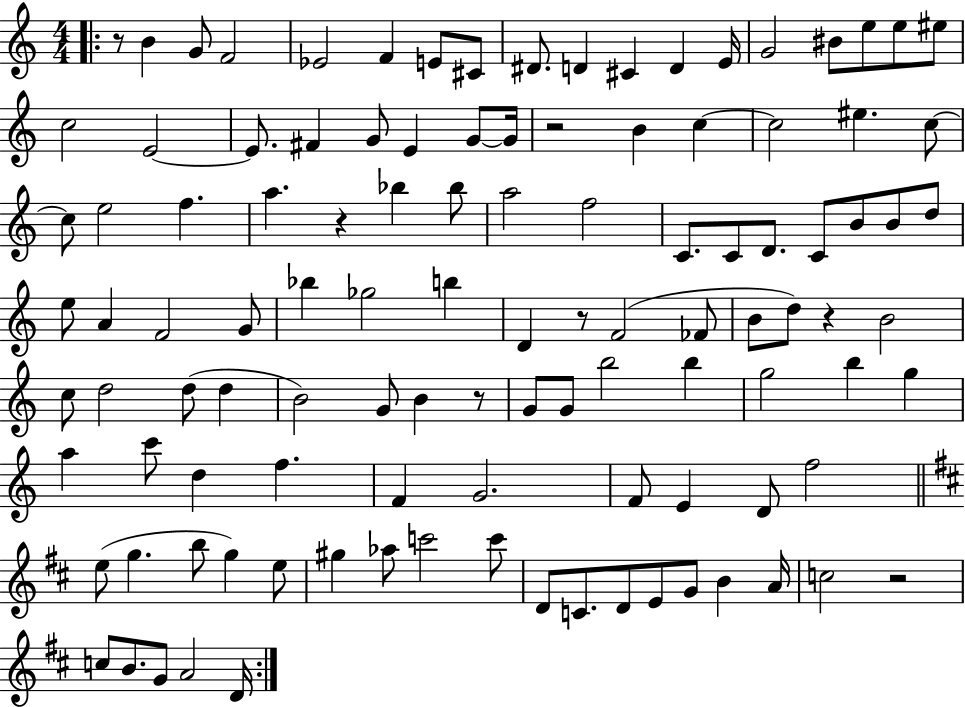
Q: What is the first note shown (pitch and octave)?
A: B4